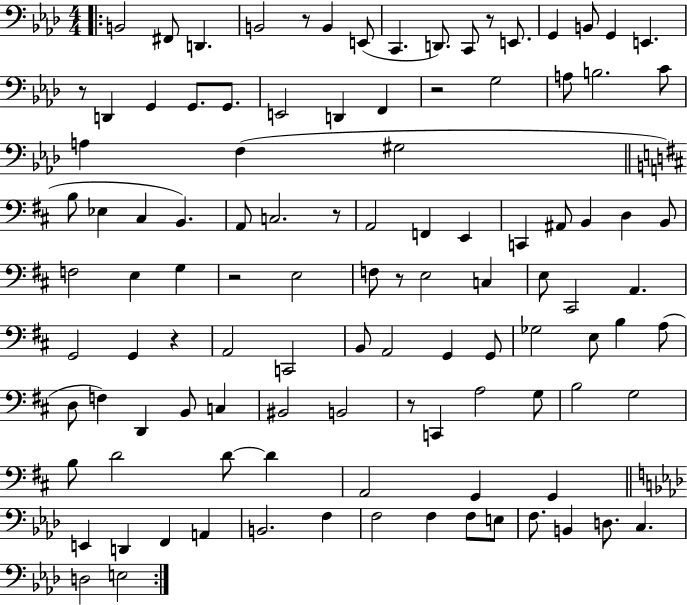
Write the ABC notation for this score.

X:1
T:
M:4/4
L:1/8
K:Ab clef=bass
|: =B,,4 ^F,, =D,,3 | =B,,4 z =B,,2 (=E,, | C,,3 =D,,3/2) C,, z =E,,3/2 | G,,2 =B,, G,,2 =E,,3 |
z =D,,2 G,,2 G,,3/2 G,,3/2 | =E,,4 =D,,2 F,,2 | z4 G,4 | =A, =B,6 C |
=A,2 (F,2 ^G,4 ||
K:D clef=bass
B, _E,2 C,2 B,,3) | A,, =C,6 z | A,,4 =F,,2 E,,2 | =C,,2 ^A,, B,,2 D,2 B,, |
=F,4 E,2 G,2 | z4 E,4 | =F, z E,4 =C,2 | E, C,,4 A,,3 |
G,,4 G,,2 z2 | A,,4 =C,,4 | B,, A,,4 G,,2 G,, | _G,4 E, B,2 (A, |
D, =F,2) D,,2 B,, =C,2 | ^B,,4 =B,,4 | z =C,,2 A,4 G, | B,4 G,4 |
B, D4 D- D2 | A,,4 G,,2 G,,2 ||
K:Ab clef=bass
=E,,2 =D,,2 F,,2 =A,,2 | =B,,6 F,2 | F,4 F,2 F, =E, | F,3/2 =B,,2 =D,3/2 C,3 |
=D,4 =E,4 :|